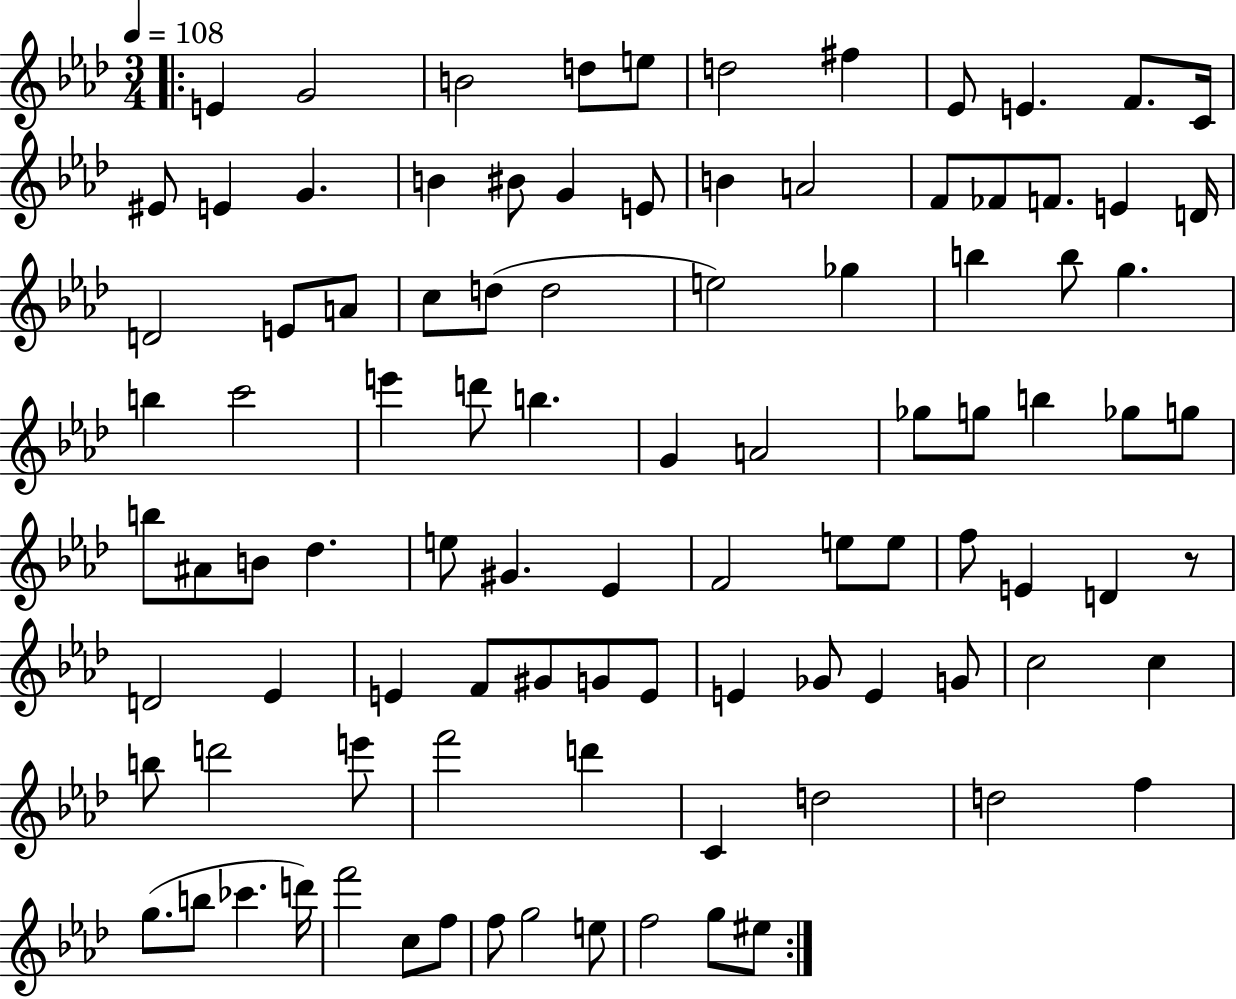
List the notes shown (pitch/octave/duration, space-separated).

E4/q G4/h B4/h D5/e E5/e D5/h F#5/q Eb4/e E4/q. F4/e. C4/s E#4/e E4/q G4/q. B4/q B#4/e G4/q E4/e B4/q A4/h F4/e Fb4/e F4/e. E4/q D4/s D4/h E4/e A4/e C5/e D5/e D5/h E5/h Gb5/q B5/q B5/e G5/q. B5/q C6/h E6/q D6/e B5/q. G4/q A4/h Gb5/e G5/e B5/q Gb5/e G5/e B5/e A#4/e B4/e Db5/q. E5/e G#4/q. Eb4/q F4/h E5/e E5/e F5/e E4/q D4/q R/e D4/h Eb4/q E4/q F4/e G#4/e G4/e E4/e E4/q Gb4/e E4/q G4/e C5/h C5/q B5/e D6/h E6/e F6/h D6/q C4/q D5/h D5/h F5/q G5/e. B5/e Cb6/q. D6/s F6/h C5/e F5/e F5/e G5/h E5/e F5/h G5/e E#5/e